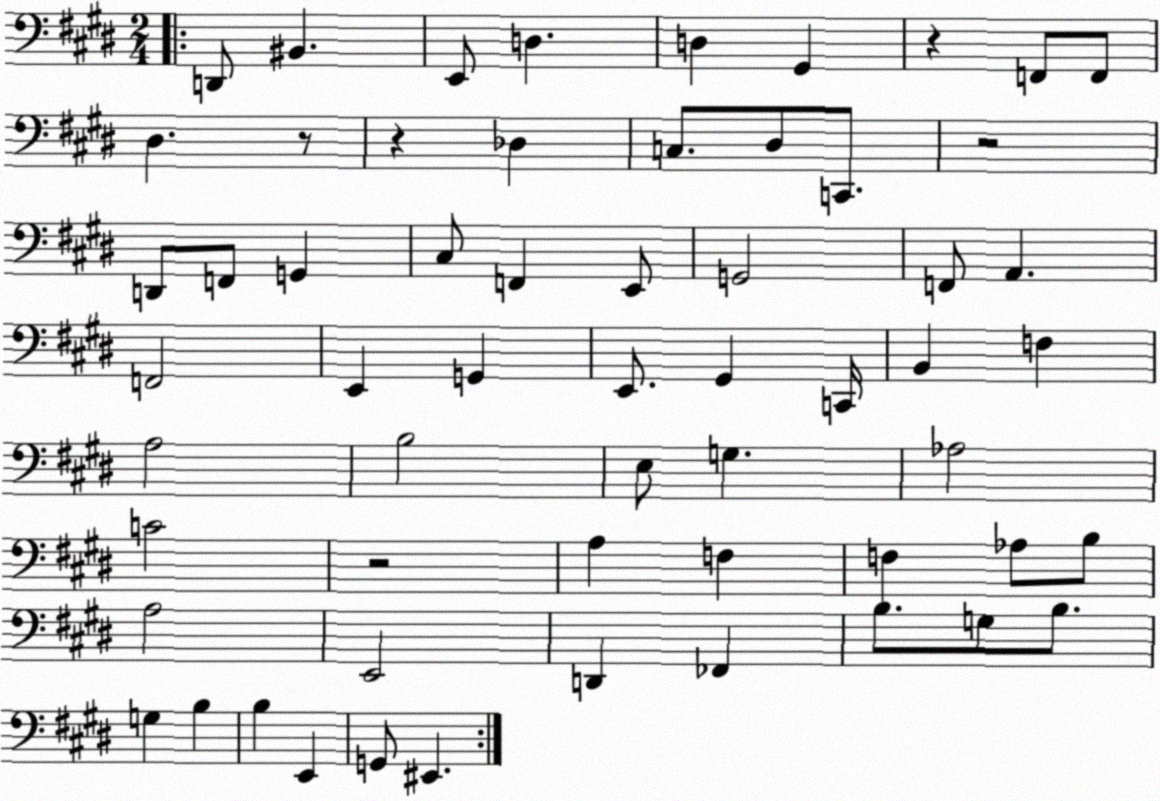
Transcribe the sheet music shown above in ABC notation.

X:1
T:
M:2/4
L:1/8
K:E clef=bass
|: =D,, ^B,,3 | E,, =D,3 | =D,2 G,,2 | z2 =F,, =F,, |
D,3 z | z2 _D,2 | =C,3/2 D, =C,,3/2 | z4 |
=D,, =F,, =G,,2 | C, =F,,2 E,, | =G,,4 | =F,, A,,3 |
=F,,4 | E,,2 =G,,2 | E,,3/2 G,,2 =C,,/2 | B,,2 =F,2 |
A,4 | B,4 | E, =G,3 | _A,4 |
=C4 | z4 | A,2 =F,2 | =F,2 _A, B, |
A,4 | E,,4 | =D,,2 _F,,2 | B,3/2 =G, B,3/2 |
=G,2 B,2 | B,2 E,,2 | =G,, ^E,,3 :|